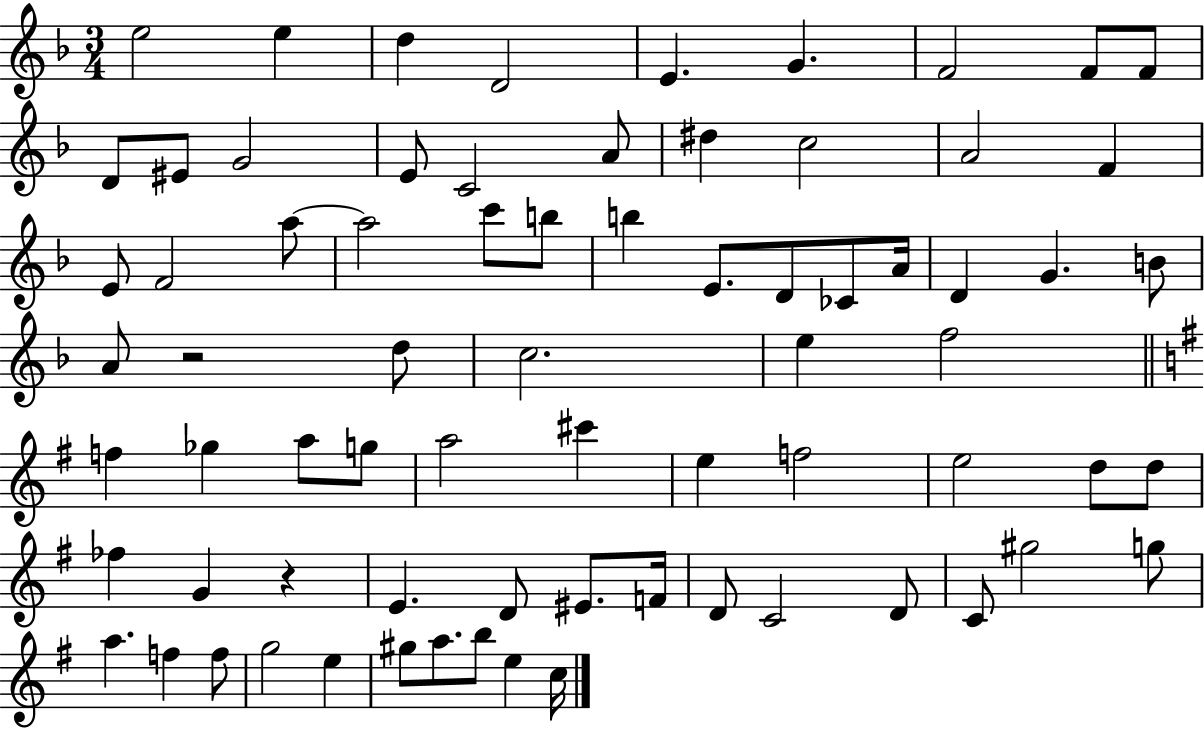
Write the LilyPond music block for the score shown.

{
  \clef treble
  \numericTimeSignature
  \time 3/4
  \key f \major
  e''2 e''4 | d''4 d'2 | e'4. g'4. | f'2 f'8 f'8 | \break d'8 eis'8 g'2 | e'8 c'2 a'8 | dis''4 c''2 | a'2 f'4 | \break e'8 f'2 a''8~ | a''2 c'''8 b''8 | b''4 e'8. d'8 ces'8 a'16 | d'4 g'4. b'8 | \break a'8 r2 d''8 | c''2. | e''4 f''2 | \bar "||" \break \key g \major f''4 ges''4 a''8 g''8 | a''2 cis'''4 | e''4 f''2 | e''2 d''8 d''8 | \break fes''4 g'4 r4 | e'4. d'8 eis'8. f'16 | d'8 c'2 d'8 | c'8 gis''2 g''8 | \break a''4. f''4 f''8 | g''2 e''4 | gis''8 a''8. b''8 e''4 c''16 | \bar "|."
}